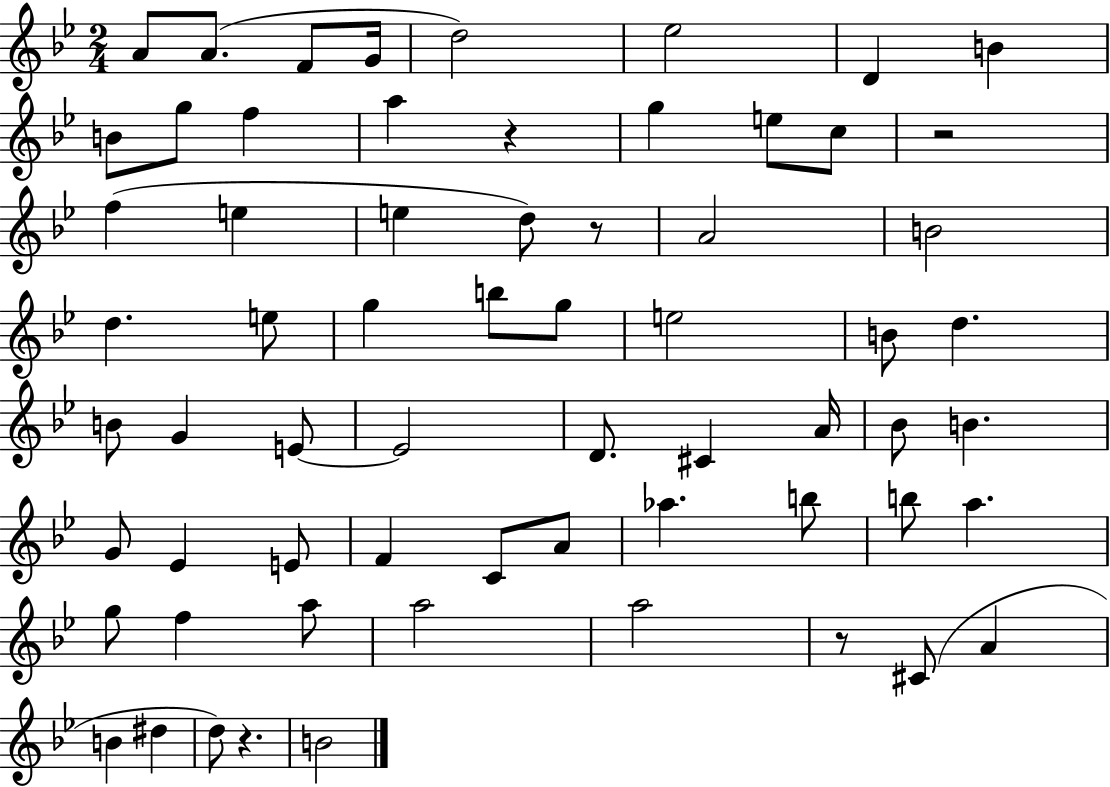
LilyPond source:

{
  \clef treble
  \numericTimeSignature
  \time 2/4
  \key bes \major
  a'8 a'8.( f'8 g'16 | d''2) | ees''2 | d'4 b'4 | \break b'8 g''8 f''4 | a''4 r4 | g''4 e''8 c''8 | r2 | \break f''4( e''4 | e''4 d''8) r8 | a'2 | b'2 | \break d''4. e''8 | g''4 b''8 g''8 | e''2 | b'8 d''4. | \break b'8 g'4 e'8~ | e'2 | d'8. cis'4 a'16 | bes'8 b'4. | \break g'8 ees'4 e'8 | f'4 c'8 a'8 | aes''4. b''8 | b''8 a''4. | \break g''8 f''4 a''8 | a''2 | a''2 | r8 cis'8( a'4 | \break b'4 dis''4 | d''8) r4. | b'2 | \bar "|."
}